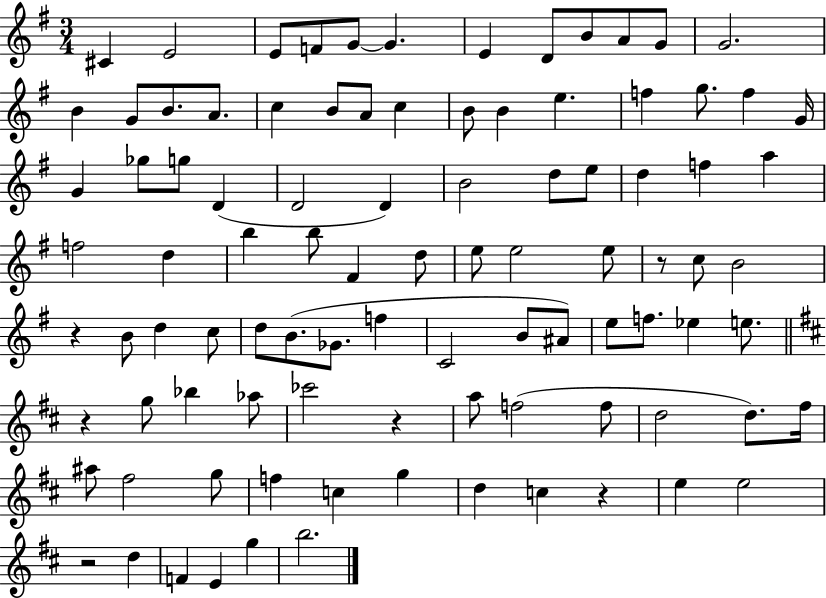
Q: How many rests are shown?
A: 6